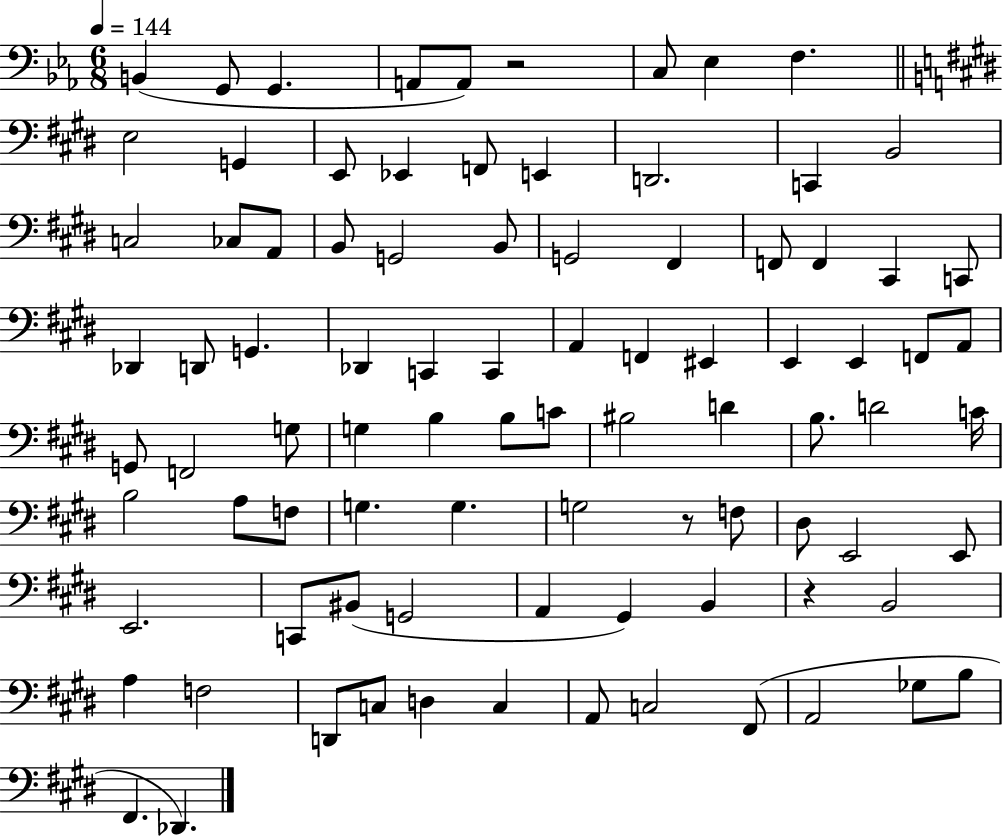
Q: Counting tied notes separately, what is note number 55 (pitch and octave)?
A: B3